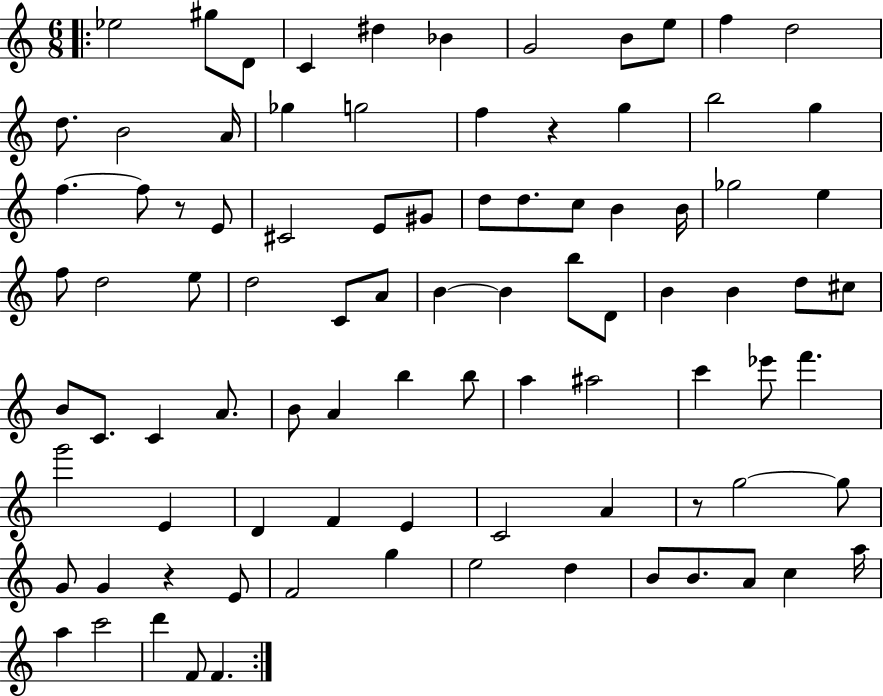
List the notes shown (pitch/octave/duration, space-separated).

Eb5/h G#5/e D4/e C4/q D#5/q Bb4/q G4/h B4/e E5/e F5/q D5/h D5/e. B4/h A4/s Gb5/q G5/h F5/q R/q G5/q B5/h G5/q F5/q. F5/e R/e E4/e C#4/h E4/e G#4/e D5/e D5/e. C5/e B4/q B4/s Gb5/h E5/q F5/e D5/h E5/e D5/h C4/e A4/e B4/q B4/q B5/e D4/e B4/q B4/q D5/e C#5/e B4/e C4/e. C4/q A4/e. B4/e A4/q B5/q B5/e A5/q A#5/h C6/q Eb6/e F6/q. G6/h E4/q D4/q F4/q E4/q C4/h A4/q R/e G5/h G5/e G4/e G4/q R/q E4/e F4/h G5/q E5/h D5/q B4/e B4/e. A4/e C5/q A5/s A5/q C6/h D6/q F4/e F4/q.